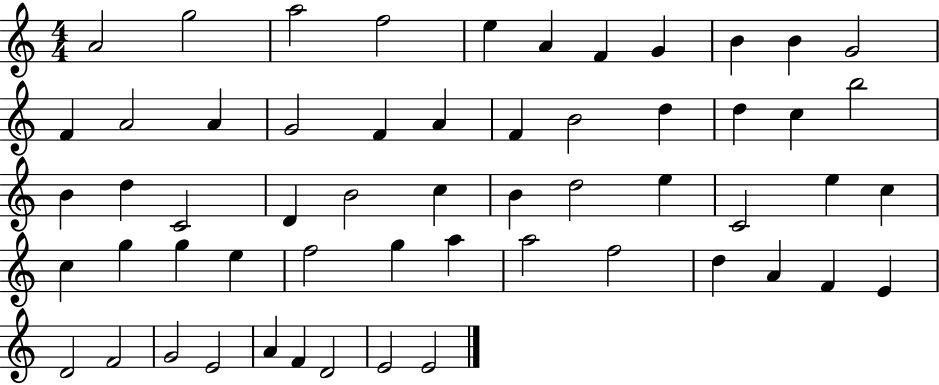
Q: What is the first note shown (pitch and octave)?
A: A4